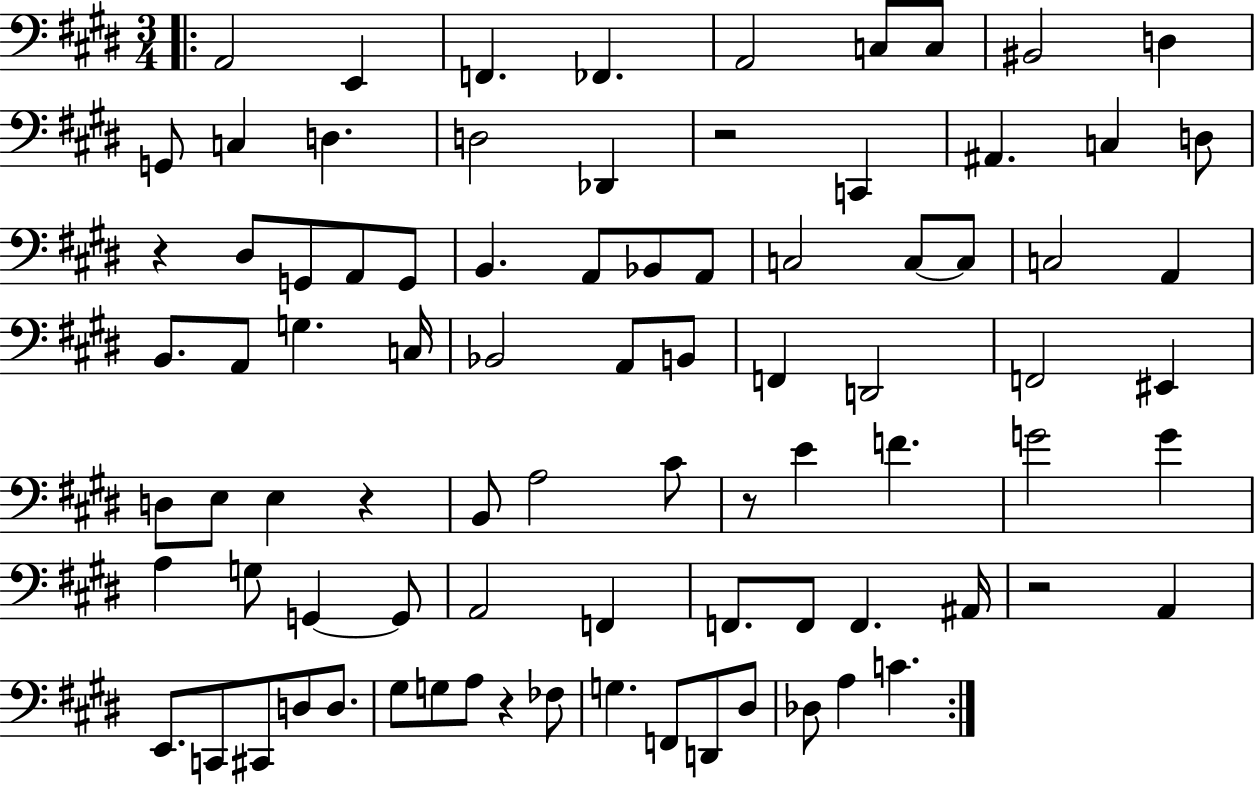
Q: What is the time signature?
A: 3/4